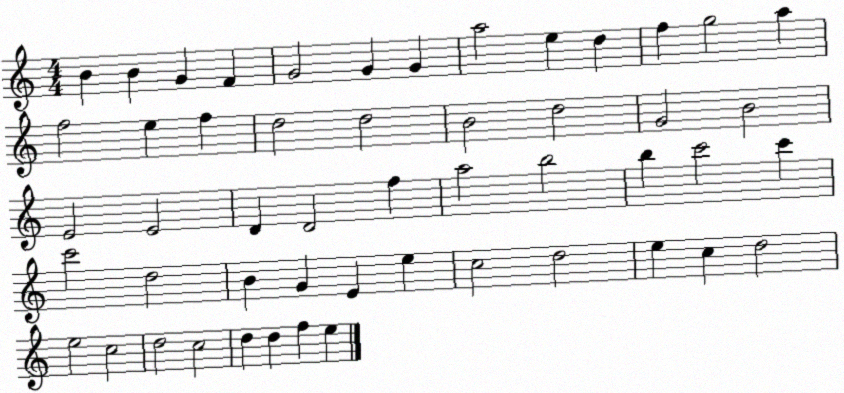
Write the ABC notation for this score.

X:1
T:
M:4/4
L:1/8
K:C
B2 B2 G2 F2 | G4 G2 G2 | a4 e2 d2 | f2 g4 a2 |
f4 e2 f2 | d4 d4 | B4 d4 | G4 B4 |
E4 E4 | D2 D4 f2 | a4 b4 | b2 c'4 c'2 |
c'4 d4 | B2 G2 E2 e2 | c4 d4 | e2 c2 d4 |
e4 c4 | d4 c4 | d2 d2 f2 e2 |]